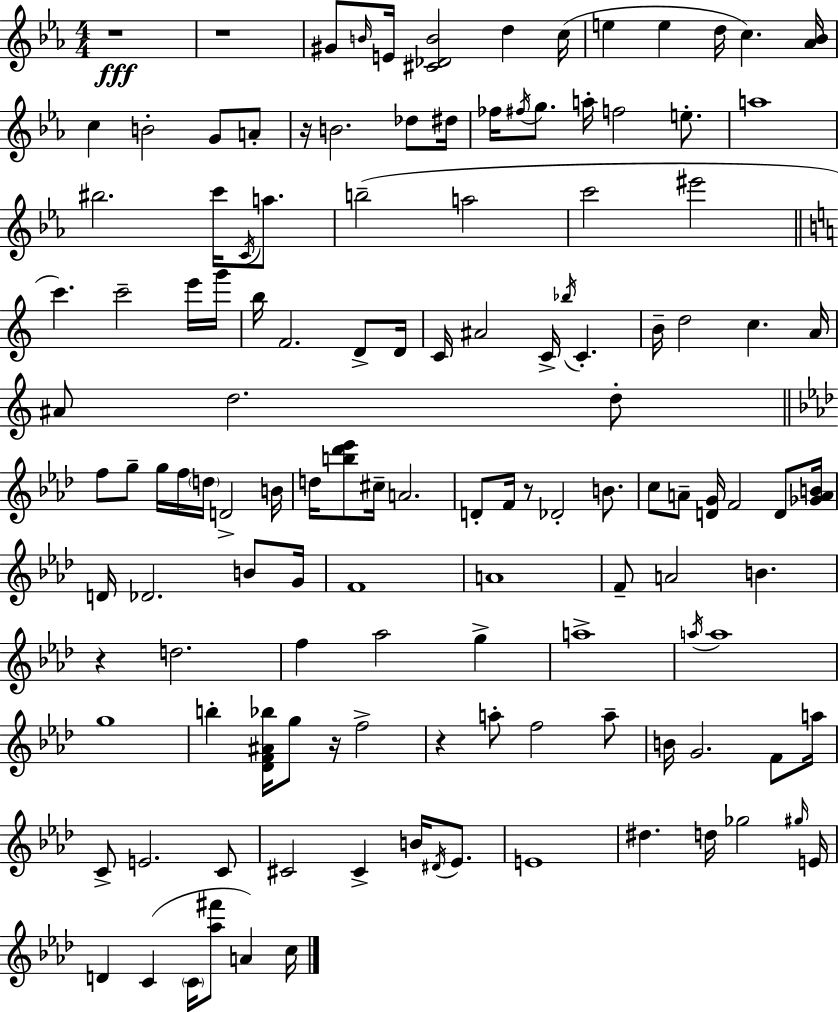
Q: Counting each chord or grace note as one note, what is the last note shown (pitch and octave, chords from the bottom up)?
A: C5